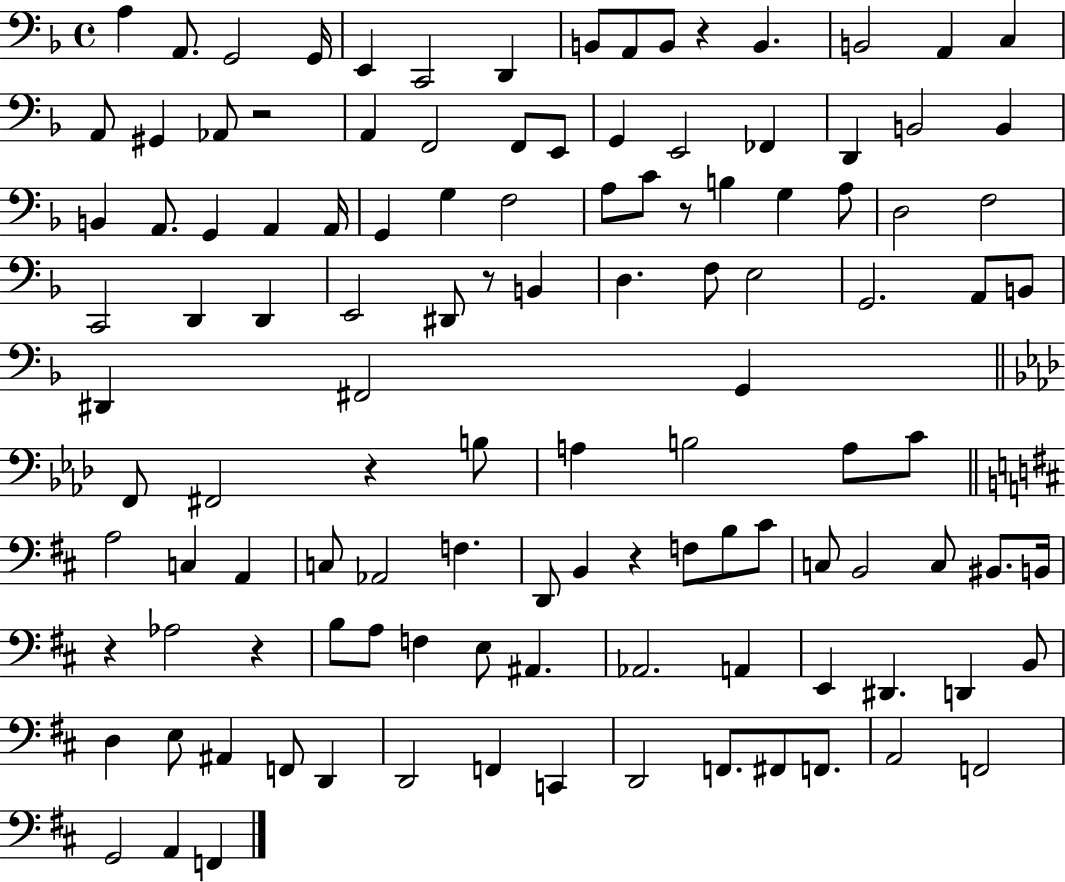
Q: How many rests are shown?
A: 8